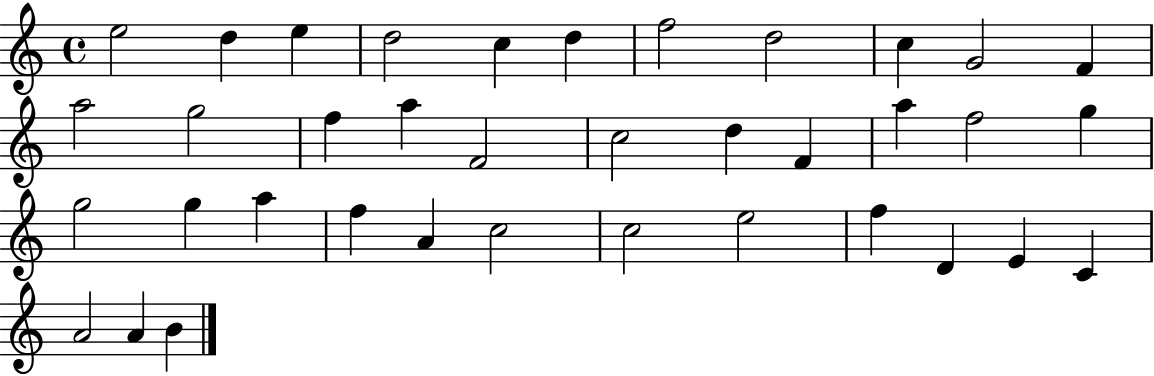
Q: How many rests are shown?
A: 0